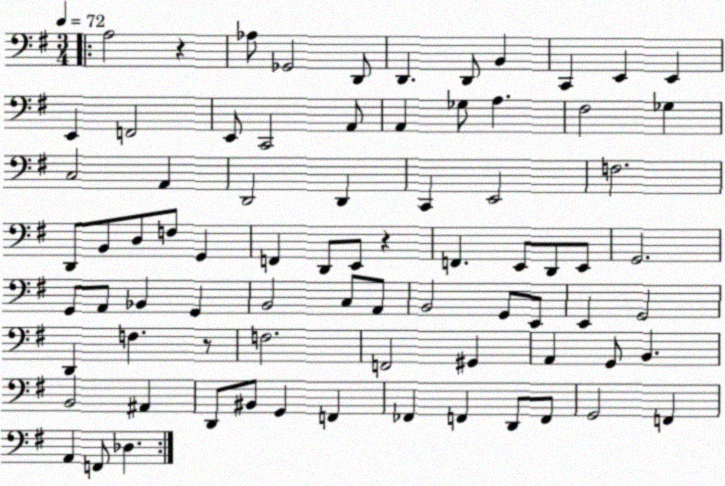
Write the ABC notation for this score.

X:1
T:
M:3/4
L:1/8
Q:1/4=72
K:G clef=bass
|: A,4 z2 | _A, _G,,4 D,, | D,,3 D,, B,,2 | C,,2 E,,2 E,,2 |
E,,2 =F,,4 | E,, C,,4 A,, | A,,2 _G, A,3 | F,4 _G,2 |
C,4 A,,2 | D,,4 D,,2 | C,,2 E,,4 | =F,6 |
D,, B,, D, =F, G,,2 | =F,,2 D,, E,, z2 | =F,,3 E,, D,, E,, | G,,6 |
G,, A,, _B,,2 G,,2 | B,,4 C, A,, | B,,4 G,, E,, | E,,2 G,,4 |
D,,2 =F,3 z | =F,6 | =F,,4 ^G,,2 | A,,2 G,, B,,3 |
B,,4 ^A,,2 | D,, ^B,, G,,2 =F,,2 | _F,,2 =F,,2 D,, =F,, | G,,4 =F,,2 |
A,,2 =F,, _D,3 :|